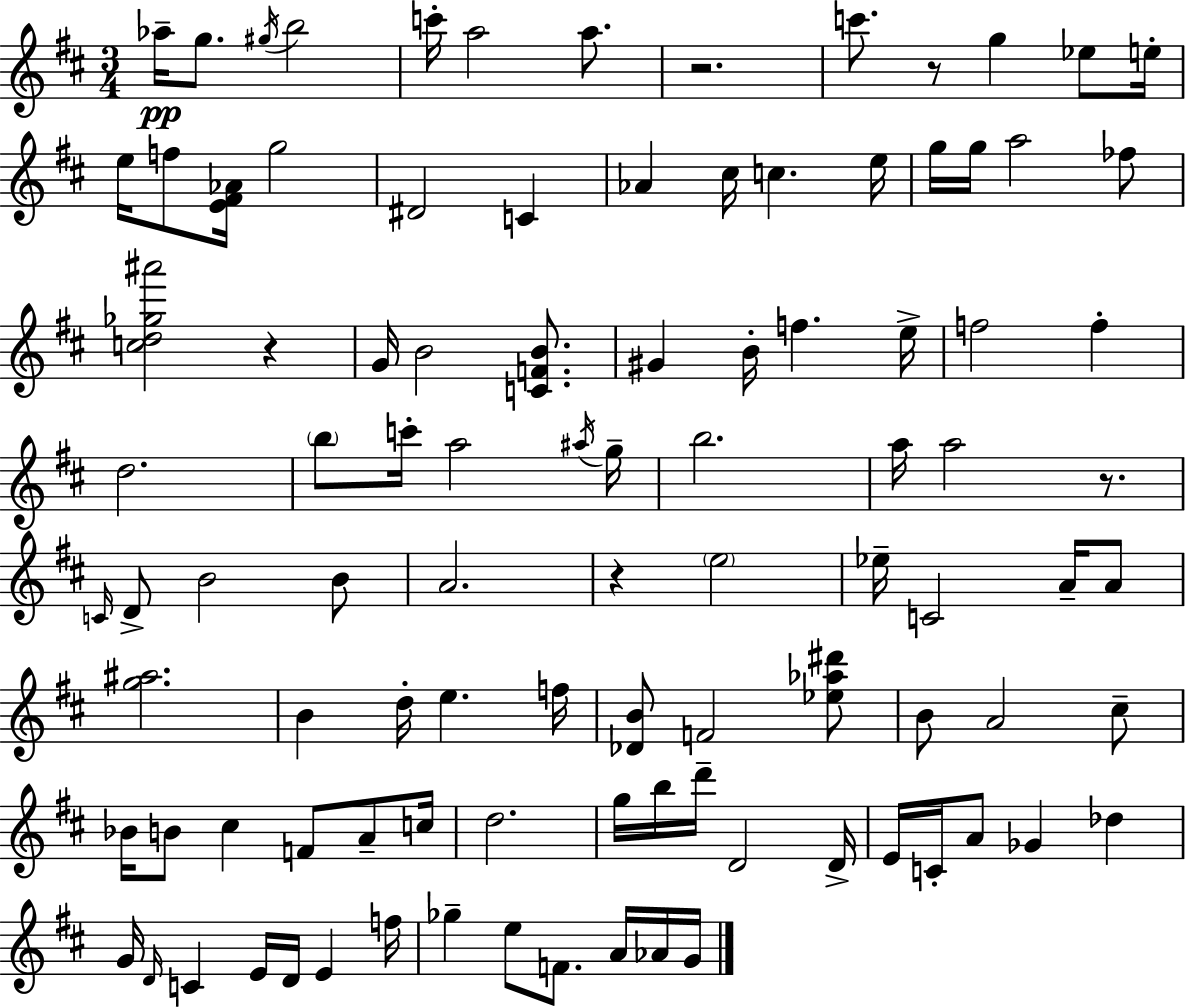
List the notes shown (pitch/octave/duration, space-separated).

Ab5/s G5/e. {G#5/s} B5/h C6/s A5/h A5/e. R/h. C6/e. R/e G5/q Eb5/e E5/s E5/s F5/e [E4,F#4,Ab4]/s G5/h D#4/h C4/q Ab4/q C#5/s C5/q. E5/s G5/s G5/s A5/h Fb5/e [C5,D5,Gb5,A#6]/h R/q G4/s B4/h [C4,F4,B4]/e. G#4/q B4/s F5/q. E5/s F5/h F5/q D5/h. B5/e C6/s A5/h {A#5/s} G5/s B5/h. A5/s A5/h R/e. {C4/s} D4/e B4/h B4/e A4/h. R/q E5/h Eb5/s C4/h A4/s A4/e [G5,A#5]/h. B4/q D5/s E5/q. F5/s [Db4,B4]/e F4/h [Eb5,Ab5,D#6]/e B4/e A4/h C#5/e Bb4/s B4/e C#5/q F4/e A4/e C5/s D5/h. G5/s B5/s D6/s D4/h D4/s E4/s C4/s A4/e Gb4/q Db5/q G4/s {D4/s} C4/q E4/s D4/s E4/q F5/s Gb5/q E5/e F4/e. A4/s Ab4/s G4/s